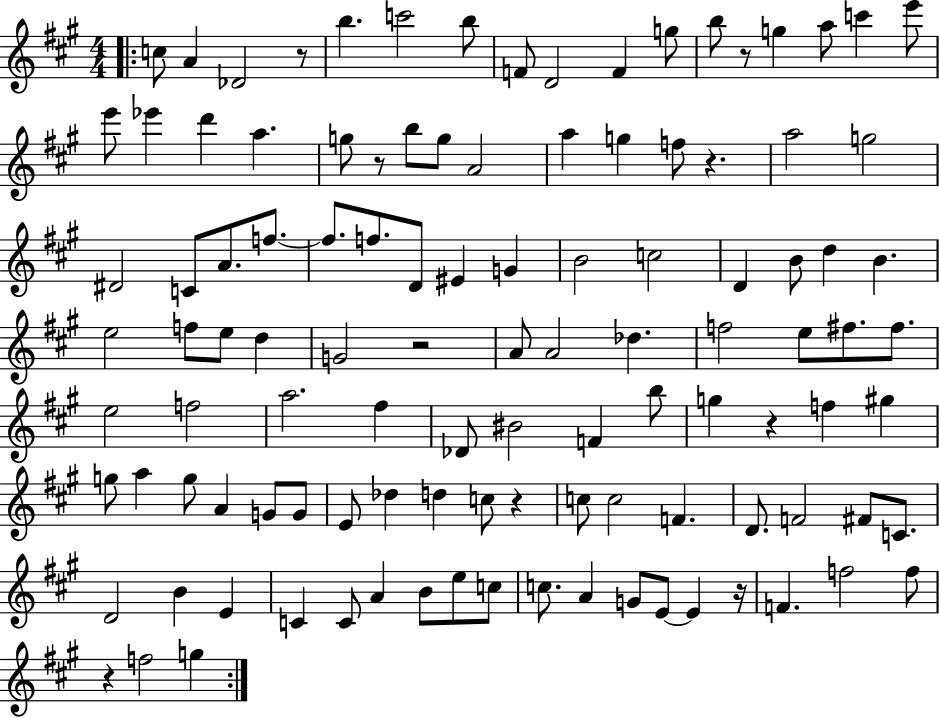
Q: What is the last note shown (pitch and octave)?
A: G5